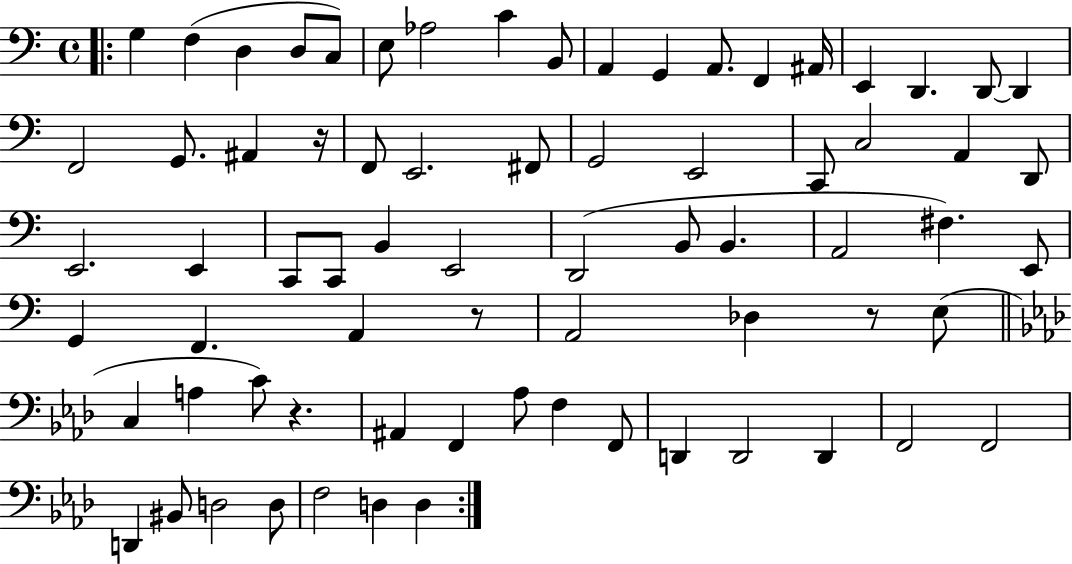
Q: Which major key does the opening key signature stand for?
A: C major